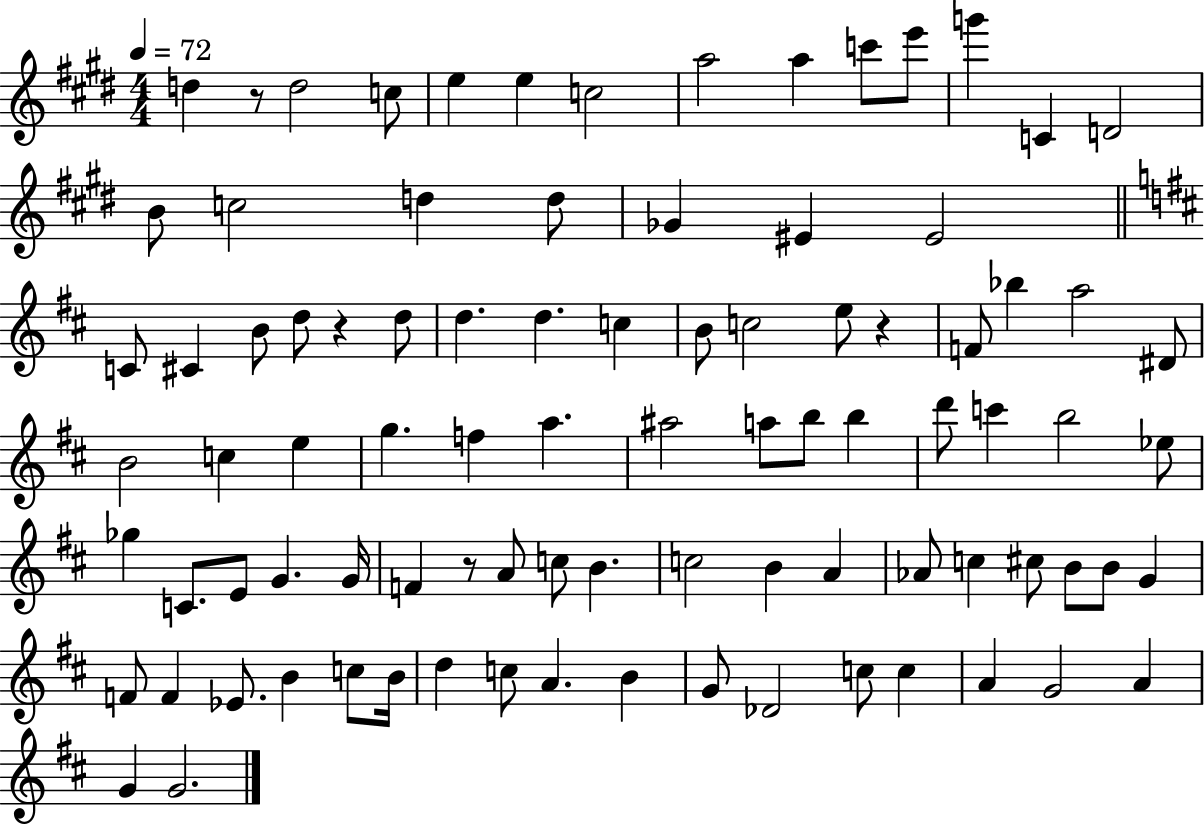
D5/q R/e D5/h C5/e E5/q E5/q C5/h A5/h A5/q C6/e E6/e G6/q C4/q D4/h B4/e C5/h D5/q D5/e Gb4/q E#4/q E#4/h C4/e C#4/q B4/e D5/e R/q D5/e D5/q. D5/q. C5/q B4/e C5/h E5/e R/q F4/e Bb5/q A5/h D#4/e B4/h C5/q E5/q G5/q. F5/q A5/q. A#5/h A5/e B5/e B5/q D6/e C6/q B5/h Eb5/e Gb5/q C4/e. E4/e G4/q. G4/s F4/q R/e A4/e C5/e B4/q. C5/h B4/q A4/q Ab4/e C5/q C#5/e B4/e B4/e G4/q F4/e F4/q Eb4/e. B4/q C5/e B4/s D5/q C5/e A4/q. B4/q G4/e Db4/h C5/e C5/q A4/q G4/h A4/q G4/q G4/h.